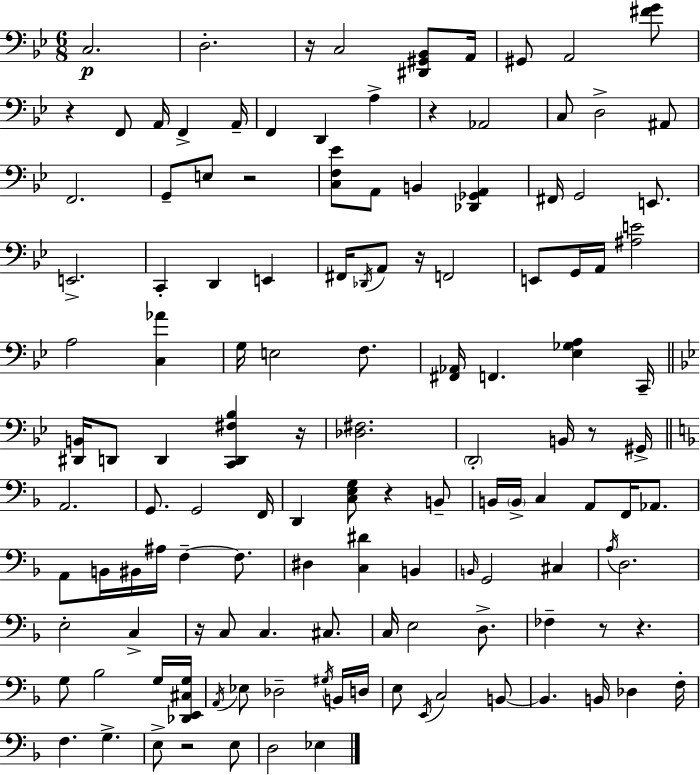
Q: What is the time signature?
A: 6/8